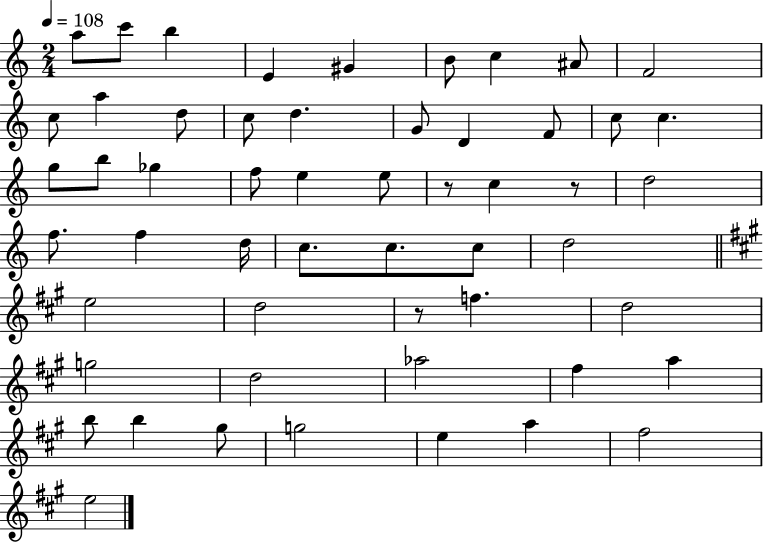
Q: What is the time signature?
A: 2/4